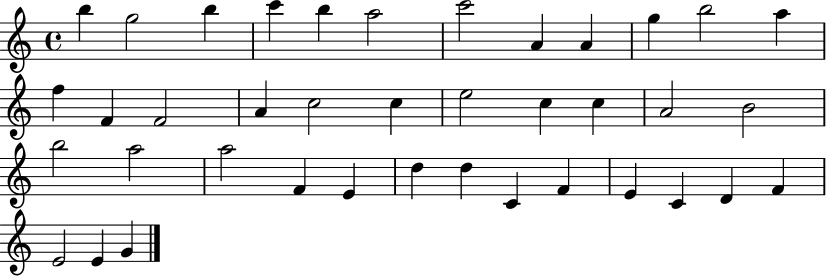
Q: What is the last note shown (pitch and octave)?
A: G4